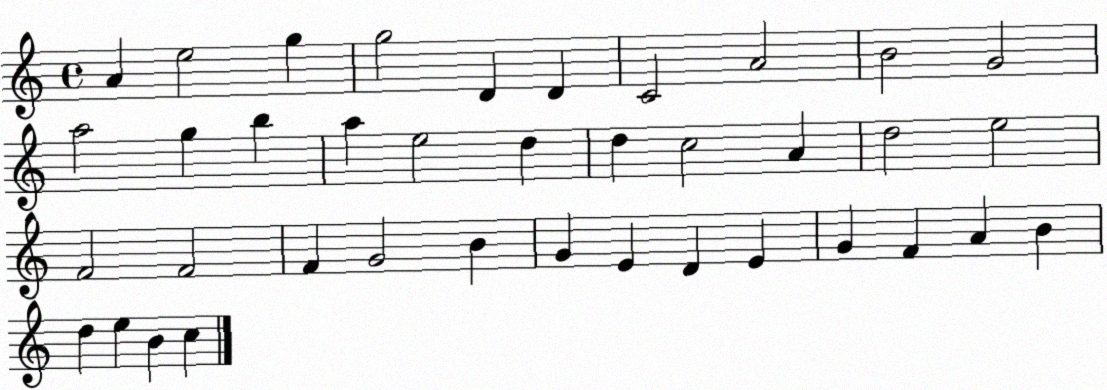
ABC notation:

X:1
T:
M:C
L:1/8
K:C
A2 e4 g2 | g4 D2 D2 | C4 A4 | B4 G4 |
a4 g2 b2 | a2 e4 d2 | d2 c4 A2 | d4 e4 |
F4 F4 | F2 G4 B2 | G2 E2 D2 E2 | G2 F2 A2 B2 |
d2 e2 B2 c2 |]